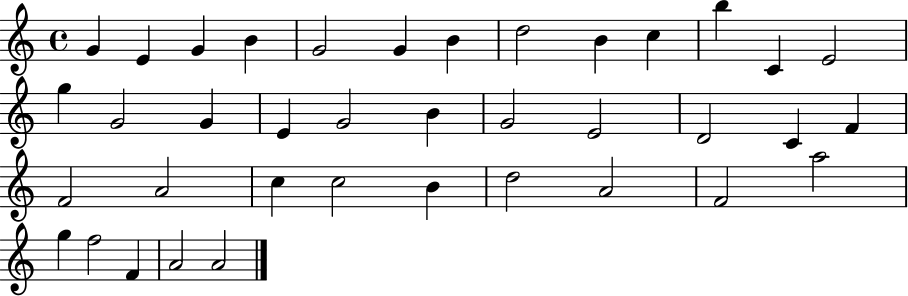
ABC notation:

X:1
T:
M:C
L:1/8
K:C
G2 E2 G2 B2 | G4 G2 B2 | d4 B2 c2 | b2 C2 E4 |
g2 G4 G2 | E2 G4 B2 | G4 E4 | D4 C2 F2 |
F4 A4 | c2 c4 B2 | d4 A4 | F4 a4 |
g2 f4 F2 | A4 A4 |]